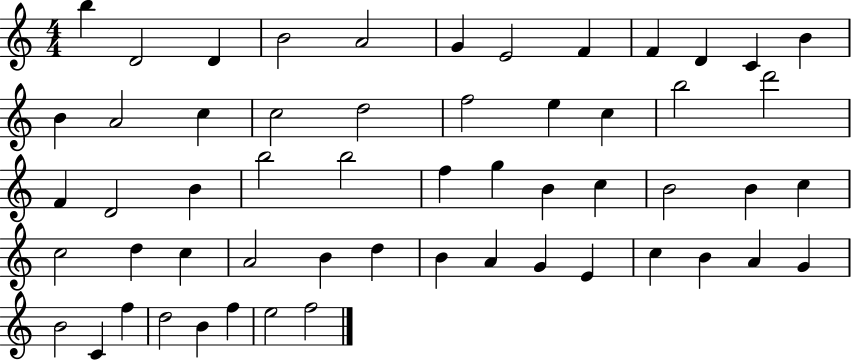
{
  \clef treble
  \numericTimeSignature
  \time 4/4
  \key c \major
  b''4 d'2 d'4 | b'2 a'2 | g'4 e'2 f'4 | f'4 d'4 c'4 b'4 | \break b'4 a'2 c''4 | c''2 d''2 | f''2 e''4 c''4 | b''2 d'''2 | \break f'4 d'2 b'4 | b''2 b''2 | f''4 g''4 b'4 c''4 | b'2 b'4 c''4 | \break c''2 d''4 c''4 | a'2 b'4 d''4 | b'4 a'4 g'4 e'4 | c''4 b'4 a'4 g'4 | \break b'2 c'4 f''4 | d''2 b'4 f''4 | e''2 f''2 | \bar "|."
}